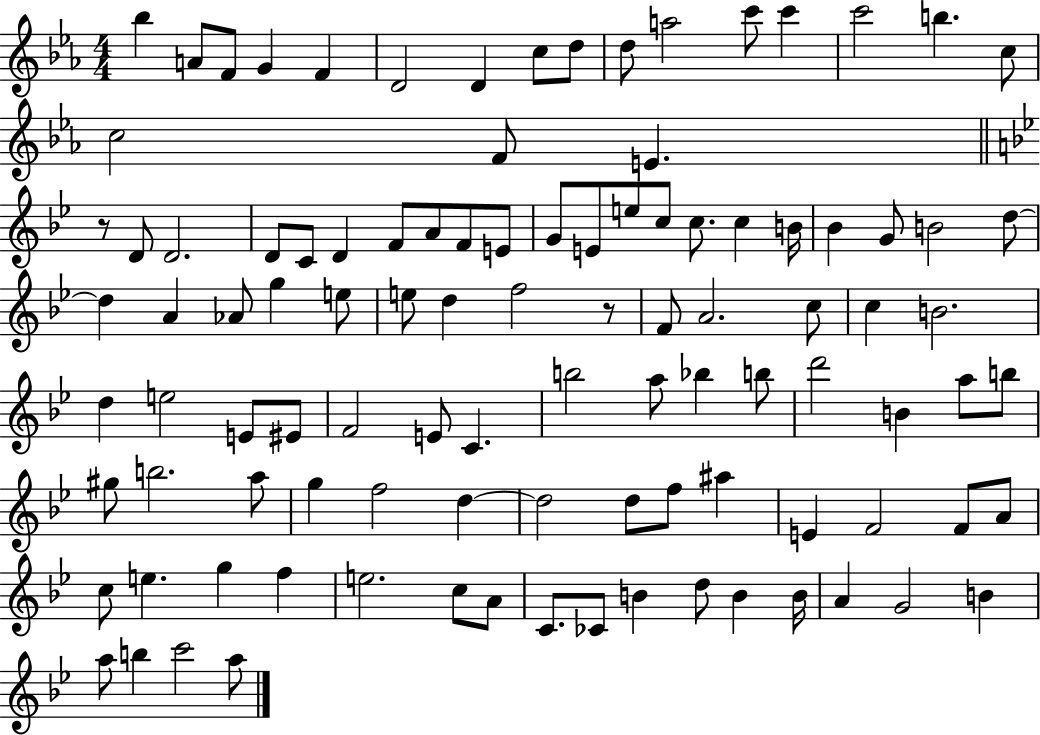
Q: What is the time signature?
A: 4/4